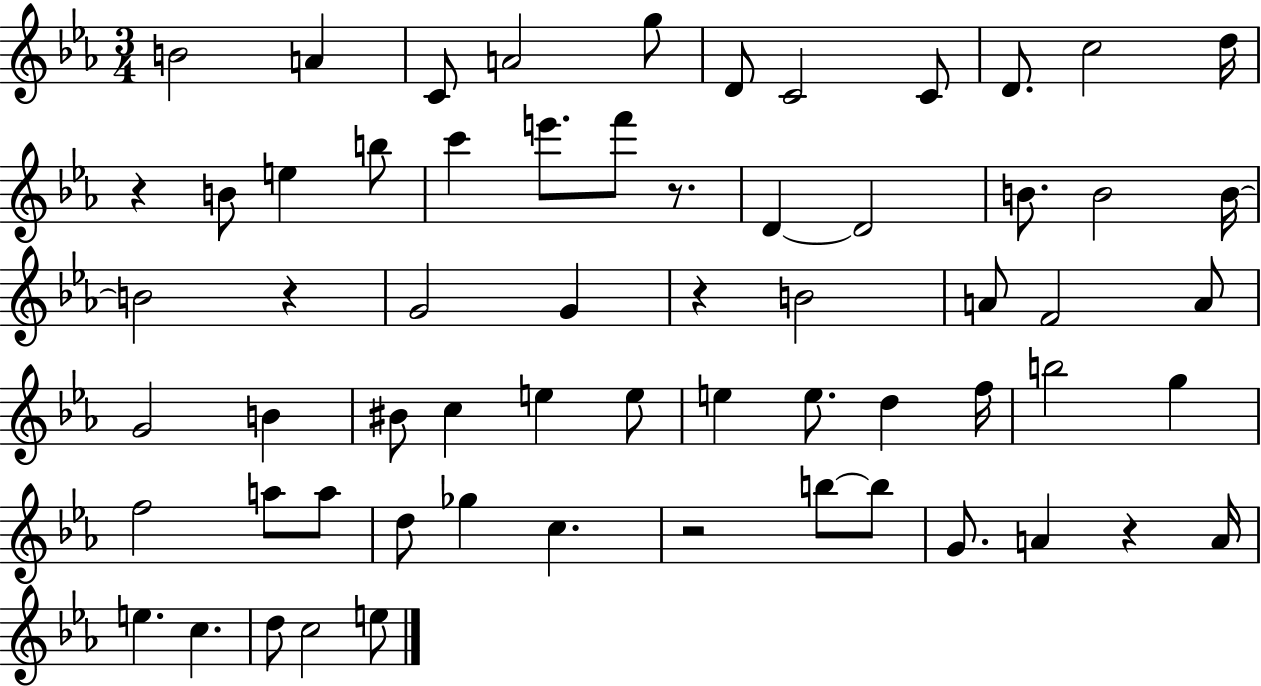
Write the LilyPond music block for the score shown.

{
  \clef treble
  \numericTimeSignature
  \time 3/4
  \key ees \major
  b'2 a'4 | c'8 a'2 g''8 | d'8 c'2 c'8 | d'8. c''2 d''16 | \break r4 b'8 e''4 b''8 | c'''4 e'''8. f'''8 r8. | d'4~ d'2 | b'8. b'2 b'16~ | \break b'2 r4 | g'2 g'4 | r4 b'2 | a'8 f'2 a'8 | \break g'2 b'4 | bis'8 c''4 e''4 e''8 | e''4 e''8. d''4 f''16 | b''2 g''4 | \break f''2 a''8 a''8 | d''8 ges''4 c''4. | r2 b''8~ b''8 | g'8. a'4 r4 a'16 | \break e''4. c''4. | d''8 c''2 e''8 | \bar "|."
}